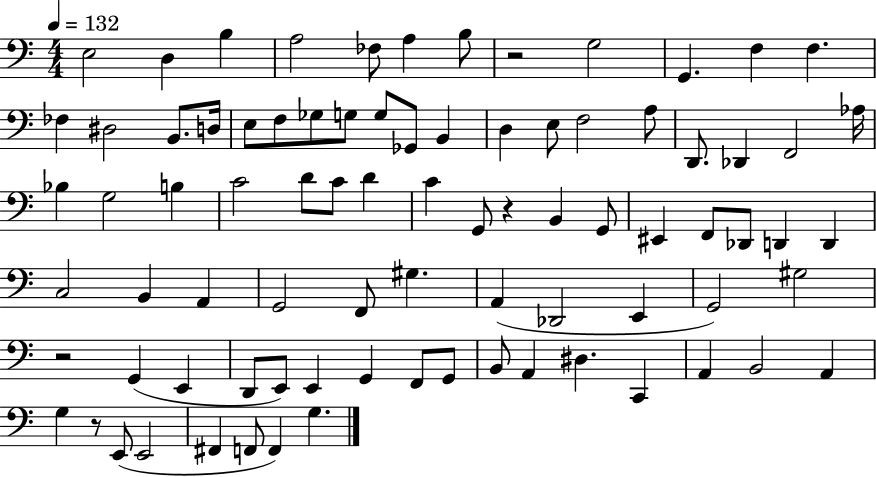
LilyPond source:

{
  \clef bass
  \numericTimeSignature
  \time 4/4
  \key c \major
  \tempo 4 = 132
  e2 d4 b4 | a2 fes8 a4 b8 | r2 g2 | g,4. f4 f4. | \break fes4 dis2 b,8. d16 | e8 f8 ges8 g8 g8 ges,8 b,4 | d4 e8 f2 a8 | d,8. des,4 f,2 aes16 | \break bes4 g2 b4 | c'2 d'8 c'8 d'4 | c'4 g,8 r4 b,4 g,8 | eis,4 f,8 des,8 d,4 d,4 | \break c2 b,4 a,4 | g,2 f,8 gis4. | a,4( des,2 e,4 | g,2) gis2 | \break r2 g,4( e,4 | d,8 e,8) e,4 g,4 f,8 g,8 | b,8 a,4 dis4. c,4 | a,4 b,2 a,4 | \break g4 r8 e,8( e,2 | fis,4 f,8 f,4) g4. | \bar "|."
}